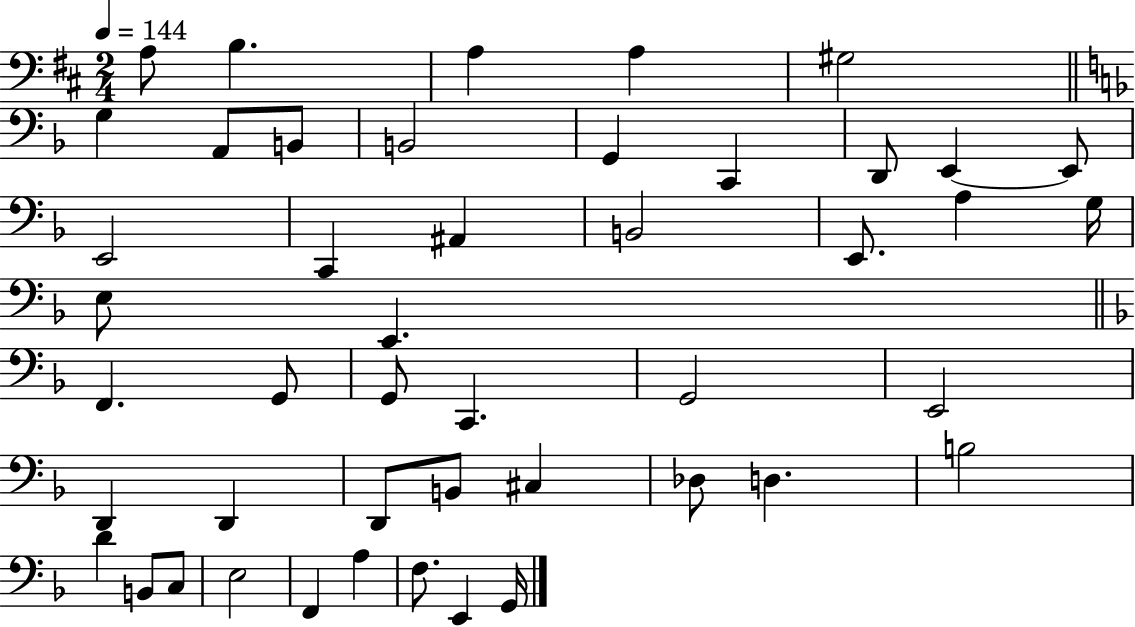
{
  \clef bass
  \numericTimeSignature
  \time 2/4
  \key d \major
  \tempo 4 = 144
  a8 b4. | a4 a4 | gis2 | \bar "||" \break \key d \minor g4 a,8 b,8 | b,2 | g,4 c,4 | d,8 e,4~ e,8 | \break e,2 | c,4 ais,4 | b,2 | e,8. a4 g16 | \break e8 e,4. | \bar "||" \break \key d \minor f,4. g,8 | g,8 c,4. | g,2 | e,2 | \break d,4 d,4 | d,8 b,8 cis4 | des8 d4. | b2 | \break d'4 b,8 c8 | e2 | f,4 a4 | f8. e,4 g,16 | \break \bar "|."
}